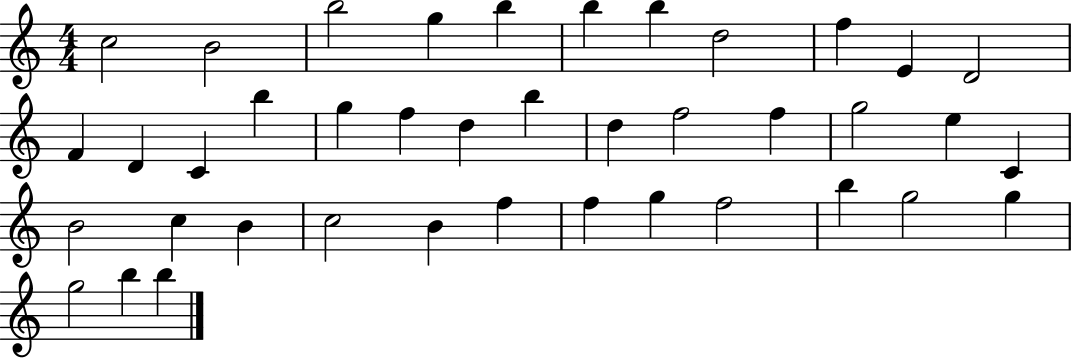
X:1
T:
M:4/4
L:1/8
K:C
c4 B4 | b4 g2 b2 | b2 b2 d4 | f2 E2 D4 |
F2 D2 C2 b2 | g2 f2 d2 b2 | d2 f4 f2 | g4 e2 C2 |
B4 c2 B2 | c4 B2 f2 | f2 g2 f4 | b2 g4 g2 |
g4 b2 b2 |]